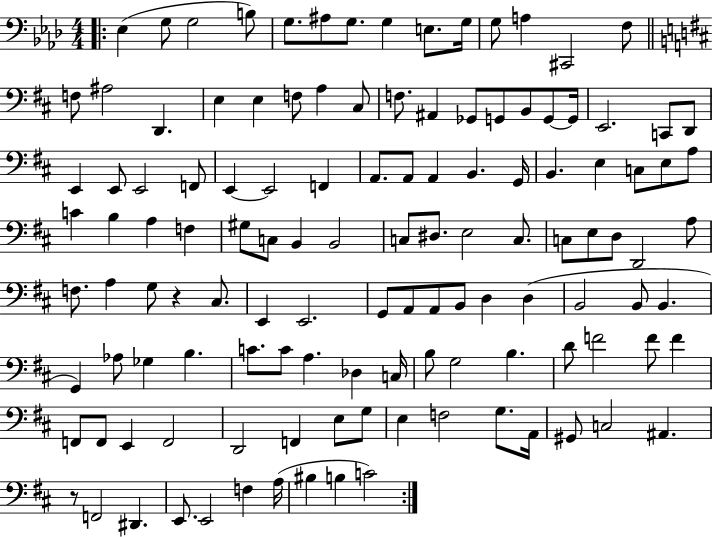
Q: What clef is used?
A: bass